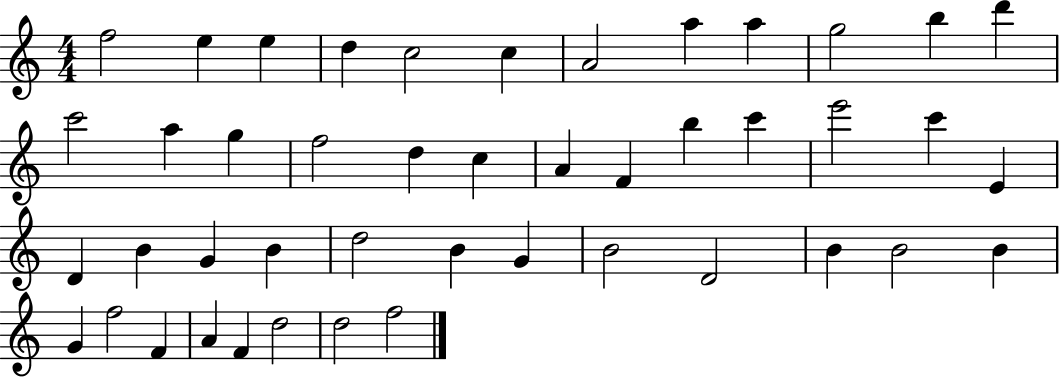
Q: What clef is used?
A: treble